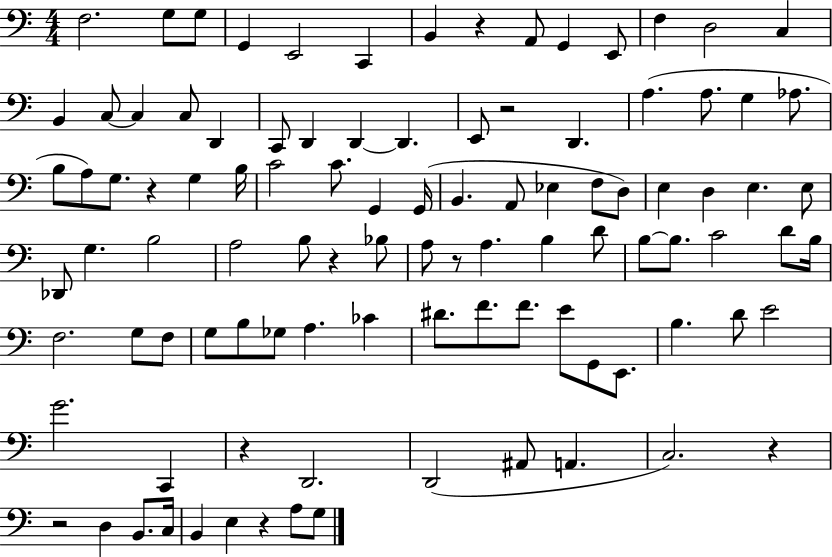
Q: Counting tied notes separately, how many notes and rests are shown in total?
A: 101